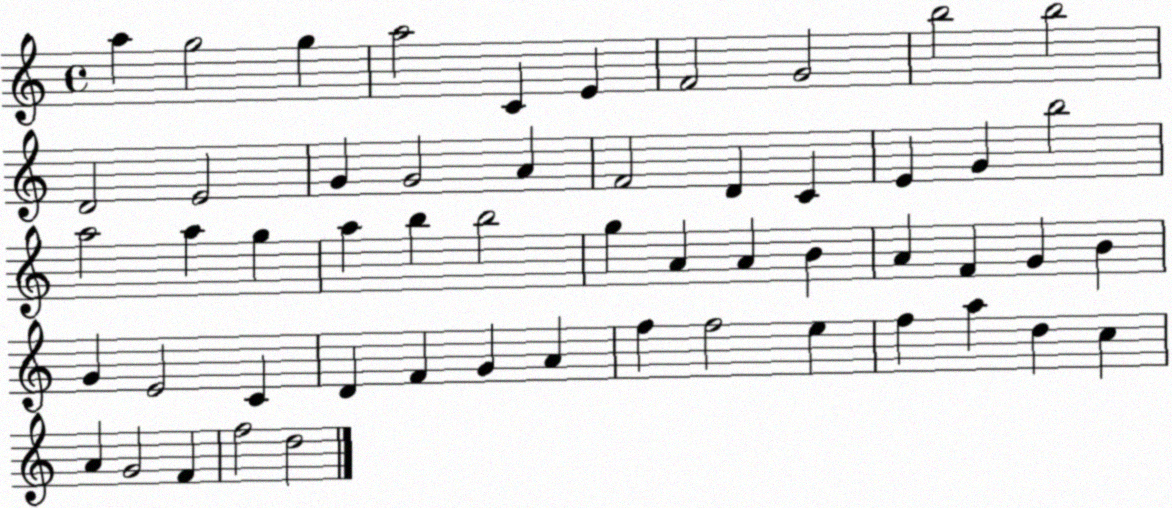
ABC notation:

X:1
T:
M:C
L:1/8
K:C
a2 g4 g2 | a4 C2 E2 | F4 G4 | b4 b4 |
D4 E4 | G2 G4 A2 | F4 D2 C2 | E2 G2 b4 |
a4 a2 g2 | a2 b2 b4 | g2 A2 A2 B2 | A2 F2 G2 B2 |
G2 E4 C2 | D2 F2 G2 A2 | f2 f4 e2 | f2 a2 d2 c2 |
A2 G4 F2 | f4 d4 |]